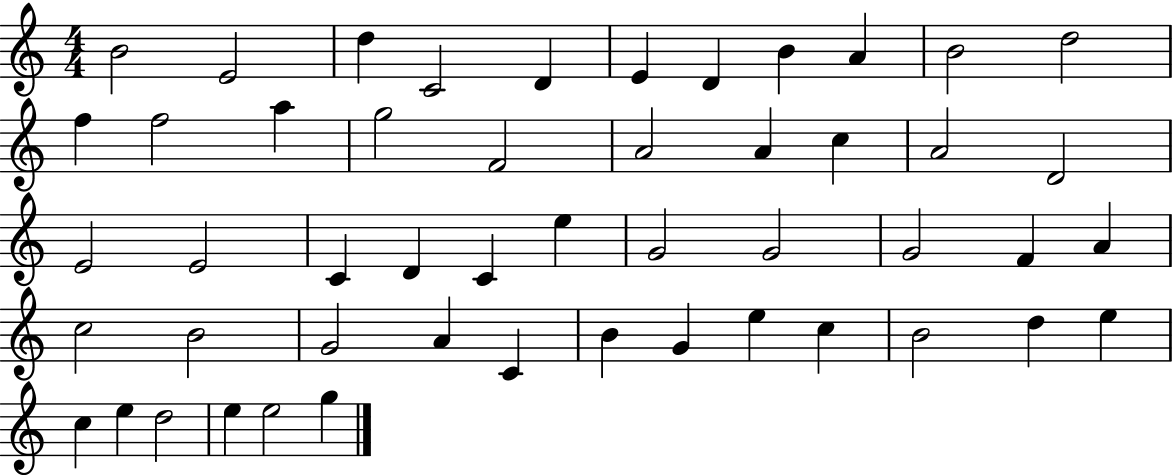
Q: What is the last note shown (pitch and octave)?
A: G5